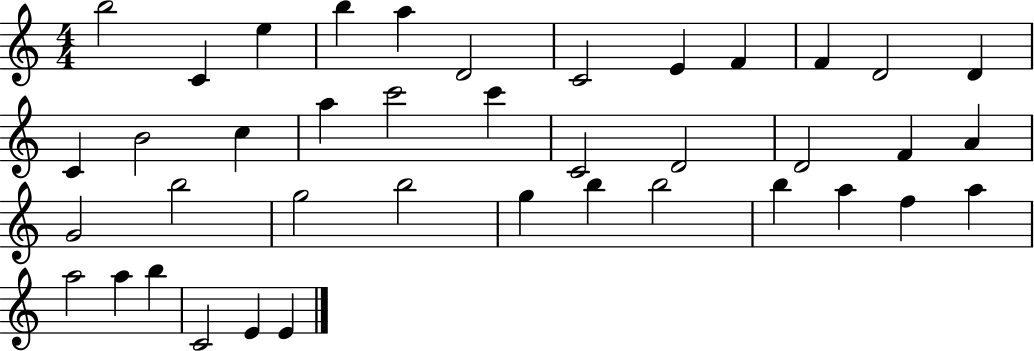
B5/h C4/q E5/q B5/q A5/q D4/h C4/h E4/q F4/q F4/q D4/h D4/q C4/q B4/h C5/q A5/q C6/h C6/q C4/h D4/h D4/h F4/q A4/q G4/h B5/h G5/h B5/h G5/q B5/q B5/h B5/q A5/q F5/q A5/q A5/h A5/q B5/q C4/h E4/q E4/q